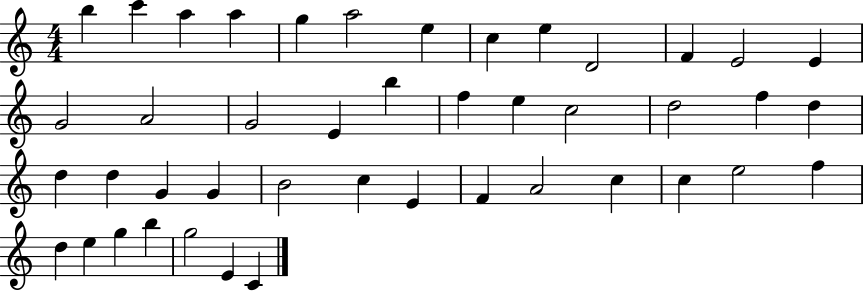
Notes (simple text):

B5/q C6/q A5/q A5/q G5/q A5/h E5/q C5/q E5/q D4/h F4/q E4/h E4/q G4/h A4/h G4/h E4/q B5/q F5/q E5/q C5/h D5/h F5/q D5/q D5/q D5/q G4/q G4/q B4/h C5/q E4/q F4/q A4/h C5/q C5/q E5/h F5/q D5/q E5/q G5/q B5/q G5/h E4/q C4/q